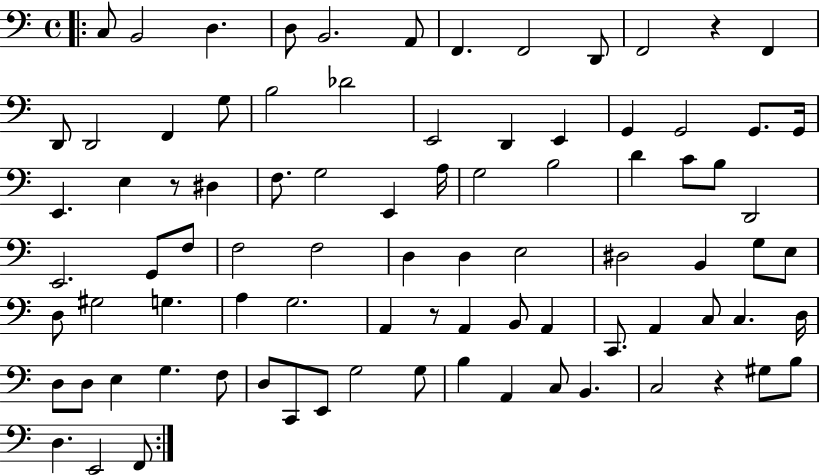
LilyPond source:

{
  \clef bass
  \time 4/4
  \defaultTimeSignature
  \key c \major
  \repeat volta 2 { \bar ".|:" c8 b,2 d4. | d8 b,2. a,8 | f,4. f,2 d,8 | f,2 r4 f,4 | \break d,8 d,2 f,4 g8 | b2 des'2 | e,2 d,4 e,4 | g,4 g,2 g,8. g,16 | \break e,4. e4 r8 dis4 | f8. g2 e,4 a16 | g2 b2 | d'4 c'8 b8 d,2 | \break e,2. g,8 f8 | f2 f2 | d4 d4 e2 | dis2 b,4 g8 e8 | \break d8 gis2 g4. | a4 g2. | a,4 r8 a,4 b,8 a,4 | c,8. a,4 c8 c4. d16 | \break d8 d8 e4 g4. f8 | d8 c,8 e,8 g2 g8 | b4 a,4 c8 b,4. | c2 r4 gis8 b8 | \break d4. e,2 f,8 | }
}